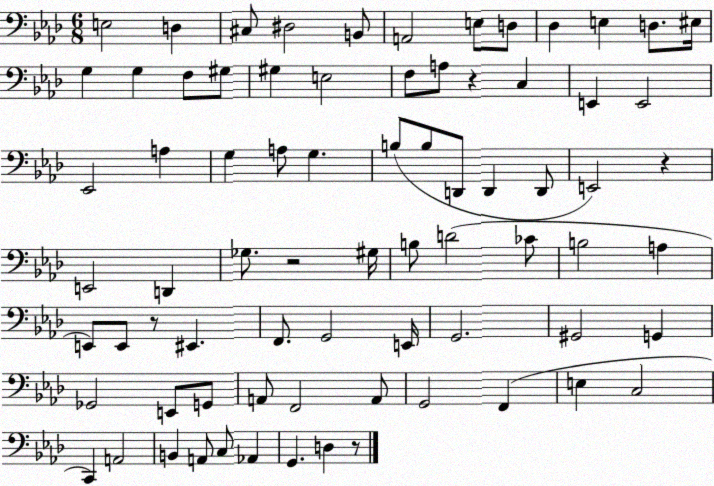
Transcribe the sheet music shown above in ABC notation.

X:1
T:
M:6/8
L:1/8
K:Ab clef=bass
=E,4 =D,2 | ^C, ^D,4 =B,, | =A,,4 =E, =D, | D,2 =E,2 =D,3/2 ^E,/2 |
G,2 G,2 F, ^G, | ^G,2 =E,4 | F, =A, z2 C,2 | =E,,2 =E,,4 |
E,,4 =A,2 | G,2 =A, G,3 | (=B, =B, =D,, =D,,2 =D,, | =E,,4) z2 |
=E,,4 =D,,2 | _G,3/2 z4 ^G,/2 | =B, (=D4 _C | =B,4 =A,2 |
=E,,) =E,, z ^E,,3 | F,,3/2 G,,4 =E,,/2 | G,,6 | ^G,,4 =G,,2 |
_G,,4 =E,, =G,, | =A,, F,,4 =A,, | G,,4 (F,,2 | =E,2 C,4 |
C,,2) =A,,4 | =B,,2 =A,, C, _A,,2 | G,,3 =D,2 z |]